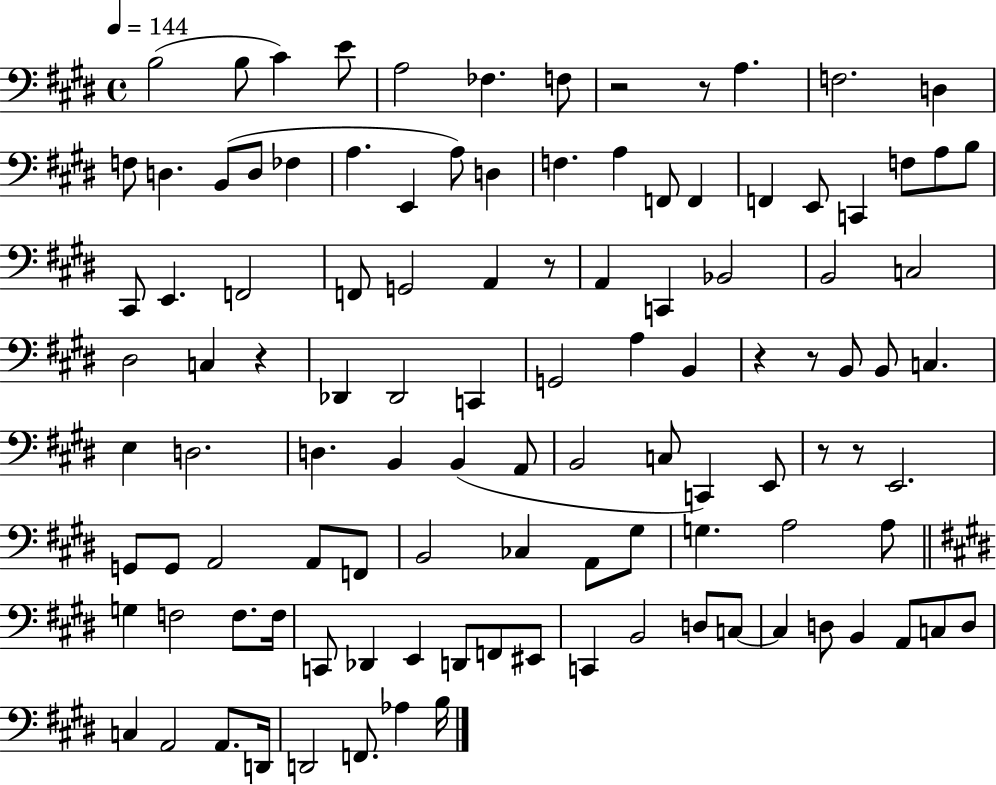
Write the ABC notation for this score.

X:1
T:
M:C
L:1/8
Q:1/4=144
K:E clef=bass
(B,4 B, C2) E | A,4 _F,3 =F, | z4 z A,3 | =F,6 =D,2 |
=F, =D,3 (B,, =D, _F,2 | A,3 E,,2 A,) =D,2 | =F,3 A,2 =F,, =F,,2 | =F,,2 E,, =C,,2 =F, A, B, |
C,, E,,3 =F,,4 | =F,, =G,,4 A,,2 z | A,,2 =C,,2 _B,,4 | B,,4 =C,4 |
D,4 =C,2 z2 | _D,,2 _D,,4 =C,,2 | =G,,4 A,2 B,,2 | z2 z B,, B,, =C,3 |
E,2 =D,6 | =D,3 B,,2 (B,,2 A,, | B,,4 =C, =C,,2) E,, | z z E,,6 |
=G,, =G,, A,,4 A,, =F,, | B,,4 _C,2 A,, G, | =G,3 A,4 A, ||
K:E clef=bass
=G,2 =F,4 =F,3/2 =F,/2 | =C,, _D,,2 E,,2 =D,, =F,, ^E,, | =C,,2 B,,4 =D, =C,- | =C,2 =D, B,,2 A,, =C, =D, |
=C,2 A,,4 A,,3/2 =D,,/2 | =D,,4 =F,,3/2 _A,2 B,/2 |]